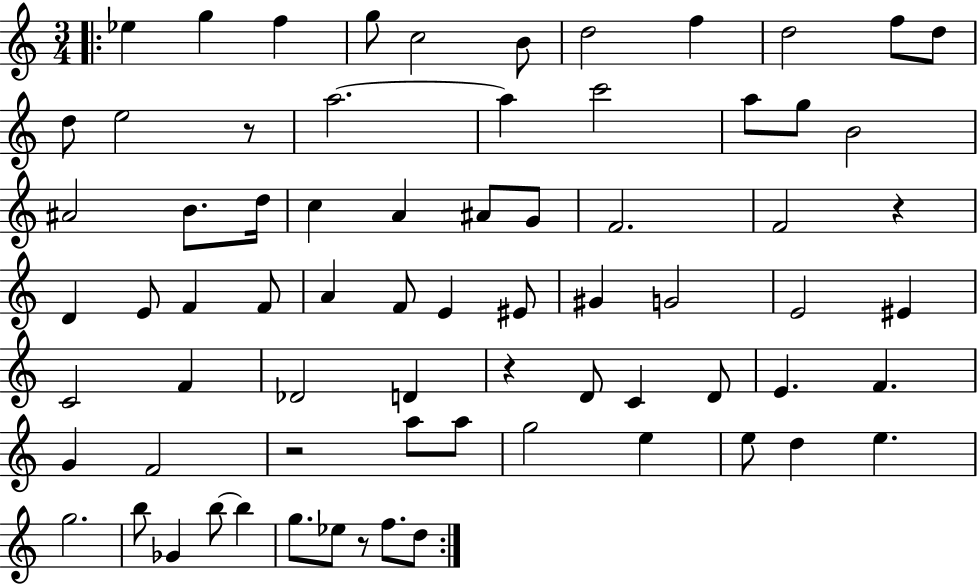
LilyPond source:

{
  \clef treble
  \numericTimeSignature
  \time 3/4
  \key c \major
  \repeat volta 2 { \bar ".|:" ees''4 g''4 f''4 | g''8 c''2 b'8 | d''2 f''4 | d''2 f''8 d''8 | \break d''8 e''2 r8 | a''2.~ | a''4 c'''2 | a''8 g''8 b'2 | \break ais'2 b'8. d''16 | c''4 a'4 ais'8 g'8 | f'2. | f'2 r4 | \break d'4 e'8 f'4 f'8 | a'4 f'8 e'4 eis'8 | gis'4 g'2 | e'2 eis'4 | \break c'2 f'4 | des'2 d'4 | r4 d'8 c'4 d'8 | e'4. f'4. | \break g'4 f'2 | r2 a''8 a''8 | g''2 e''4 | e''8 d''4 e''4. | \break g''2. | b''8 ges'4 b''8~ b''4 | g''8. ees''8 r8 f''8. d''8 | }
}